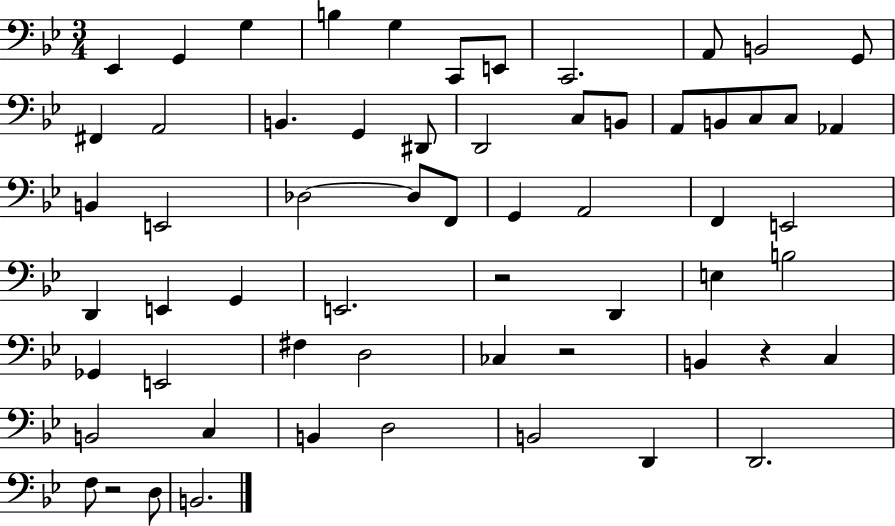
Eb2/q G2/q G3/q B3/q G3/q C2/e E2/e C2/h. A2/e B2/h G2/e F#2/q A2/h B2/q. G2/q D#2/e D2/h C3/e B2/e A2/e B2/e C3/e C3/e Ab2/q B2/q E2/h Db3/h Db3/e F2/e G2/q A2/h F2/q E2/h D2/q E2/q G2/q E2/h. R/h D2/q E3/q B3/h Gb2/q E2/h F#3/q D3/h Cb3/q R/h B2/q R/q C3/q B2/h C3/q B2/q D3/h B2/h D2/q D2/h. F3/e R/h D3/e B2/h.